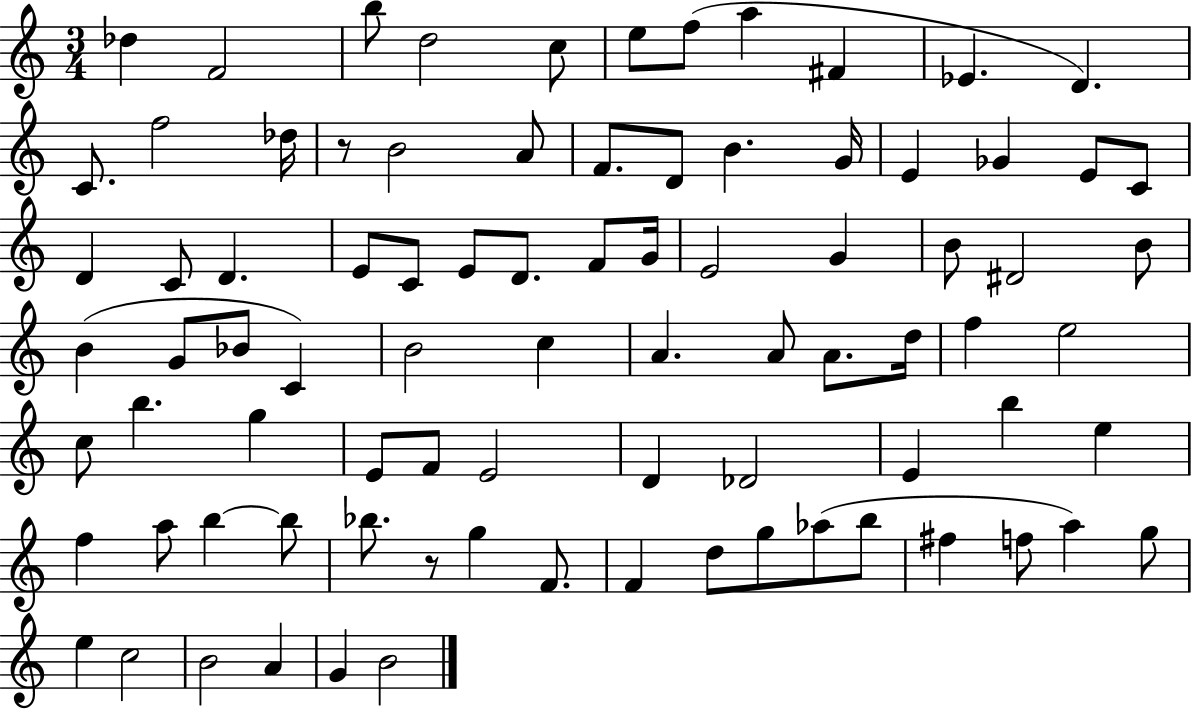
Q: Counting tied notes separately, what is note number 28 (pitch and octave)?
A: E4